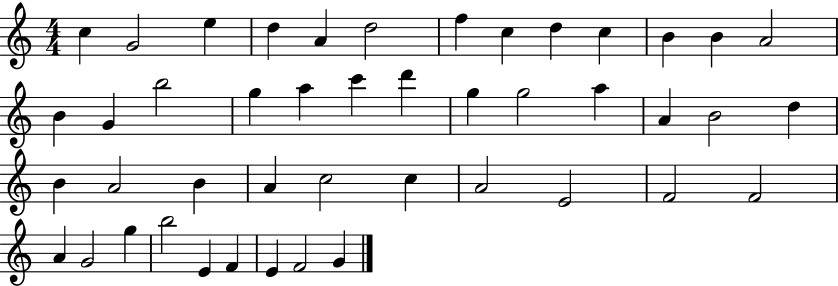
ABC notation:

X:1
T:
M:4/4
L:1/8
K:C
c2 G4 e2 | d2 A2 d4 | f2 c2 d2 c2 | B2 B2 A4 |
B2 G2 b4 | g2 a2 c'2 d'2 | g2 g4 a2 | A2 B4 d2 |
B2 A4 B2 | A2 c4 c2 | A4 E4 | F4 F4 |
A2 G4 g2 | b4 E2 F2 | E2 F4 G2 |]